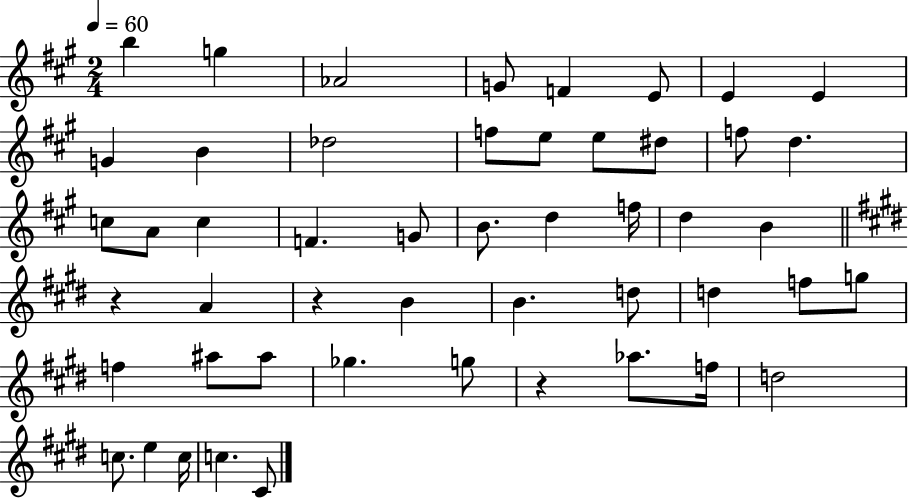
B5/q G5/q Ab4/h G4/e F4/q E4/e E4/q E4/q G4/q B4/q Db5/h F5/e E5/e E5/e D#5/e F5/e D5/q. C5/e A4/e C5/q F4/q. G4/e B4/e. D5/q F5/s D5/q B4/q R/q A4/q R/q B4/q B4/q. D5/e D5/q F5/e G5/e F5/q A#5/e A#5/e Gb5/q. G5/e R/q Ab5/e. F5/s D5/h C5/e. E5/q C5/s C5/q. C#4/e